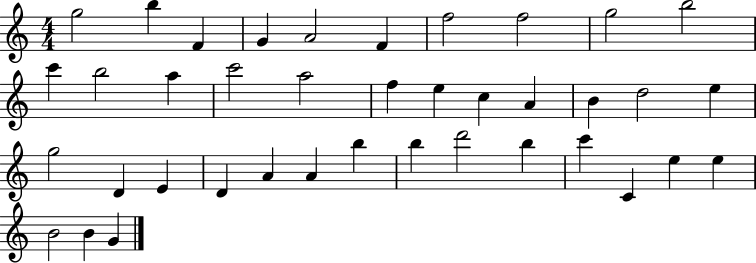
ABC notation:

X:1
T:
M:4/4
L:1/8
K:C
g4 b2 F2 | G2 A4 F2 | f4 f4 | g4 b4 |
c'2 b4 a2 | c'4 a4 | f2 e2 c2 A2 | B2 d4 e2 |
g4 D2 E2 | D2 A2 A2 b2 | b2 d'4 b2 | c'2 C2 e2 e2 |
B4 B2 G2 |]